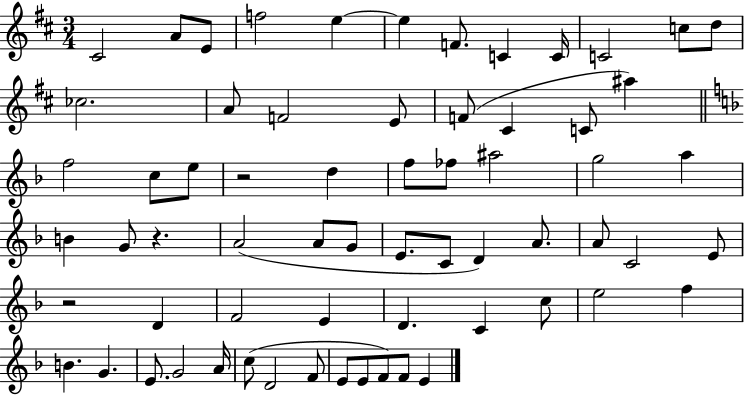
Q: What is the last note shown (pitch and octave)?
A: E4